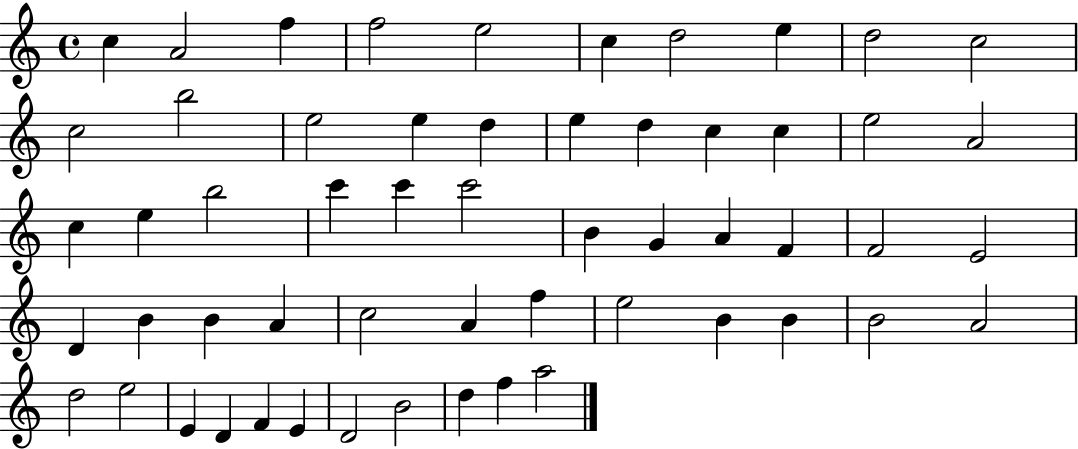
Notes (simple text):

C5/q A4/h F5/q F5/h E5/h C5/q D5/h E5/q D5/h C5/h C5/h B5/h E5/h E5/q D5/q E5/q D5/q C5/q C5/q E5/h A4/h C5/q E5/q B5/h C6/q C6/q C6/h B4/q G4/q A4/q F4/q F4/h E4/h D4/q B4/q B4/q A4/q C5/h A4/q F5/q E5/h B4/q B4/q B4/h A4/h D5/h E5/h E4/q D4/q F4/q E4/q D4/h B4/h D5/q F5/q A5/h